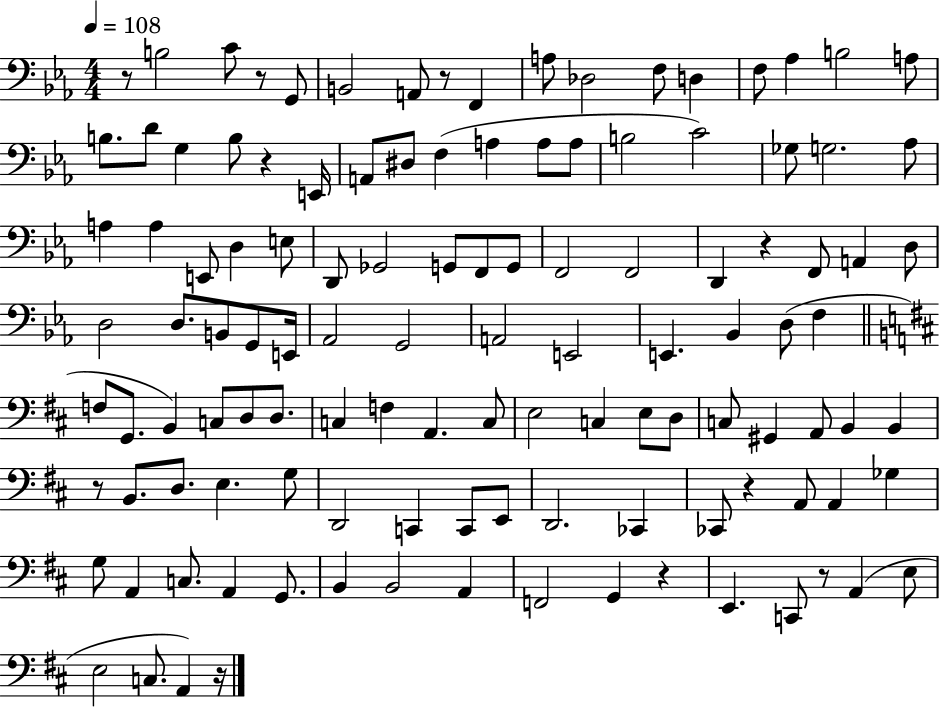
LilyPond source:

{
  \clef bass
  \numericTimeSignature
  \time 4/4
  \key ees \major
  \tempo 4 = 108
  r8 b2 c'8 r8 g,8 | b,2 a,8 r8 f,4 | a8 des2 f8 d4 | f8 aes4 b2 a8 | \break b8. d'8 g4 b8 r4 e,16 | a,8 dis8 f4( a4 a8 a8 | b2 c'2) | ges8 g2. aes8 | \break a4 a4 e,8 d4 e8 | d,8 ges,2 g,8 f,8 g,8 | f,2 f,2 | d,4 r4 f,8 a,4 d8 | \break d2 d8. b,8 g,8 e,16 | aes,2 g,2 | a,2 e,2 | e,4. bes,4 d8( f4 | \break \bar "||" \break \key d \major f8 g,8. b,4) c8 d8 d8. | c4 f4 a,4. c8 | e2 c4 e8 d8 | c8 gis,4 a,8 b,4 b,4 | \break r8 b,8. d8. e4. g8 | d,2 c,4 c,8 e,8 | d,2. ces,4 | ces,8 r4 a,8 a,4 ges4 | \break g8 a,4 c8. a,4 g,8. | b,4 b,2 a,4 | f,2 g,4 r4 | e,4. c,8 r8 a,4( e8 | \break e2 c8. a,4) r16 | \bar "|."
}